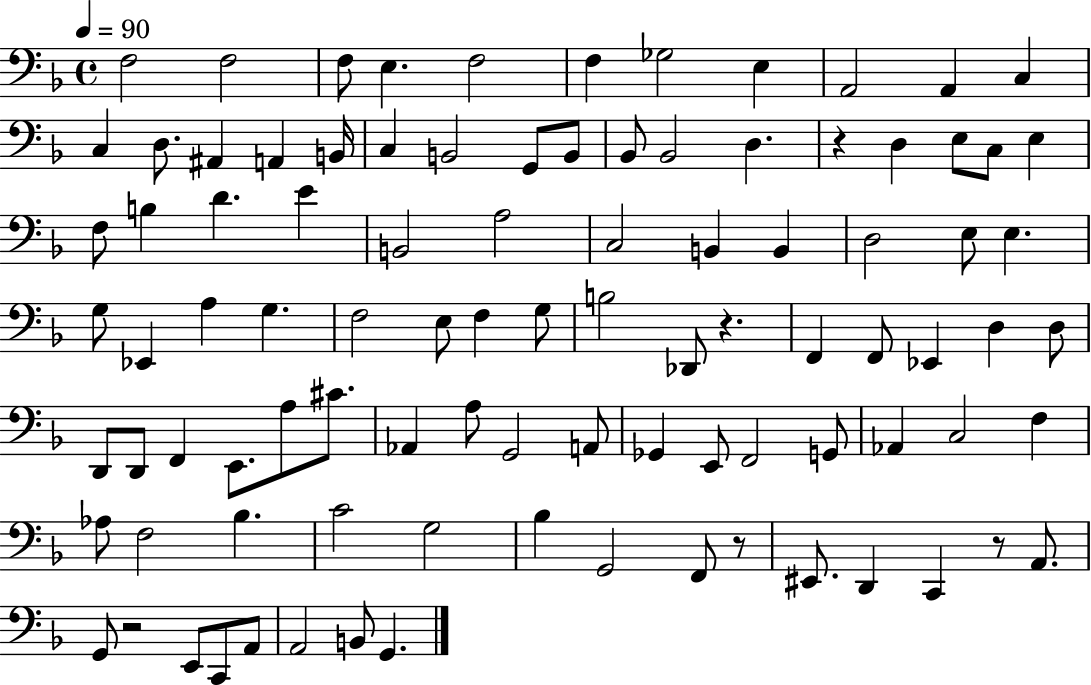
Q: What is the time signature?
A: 4/4